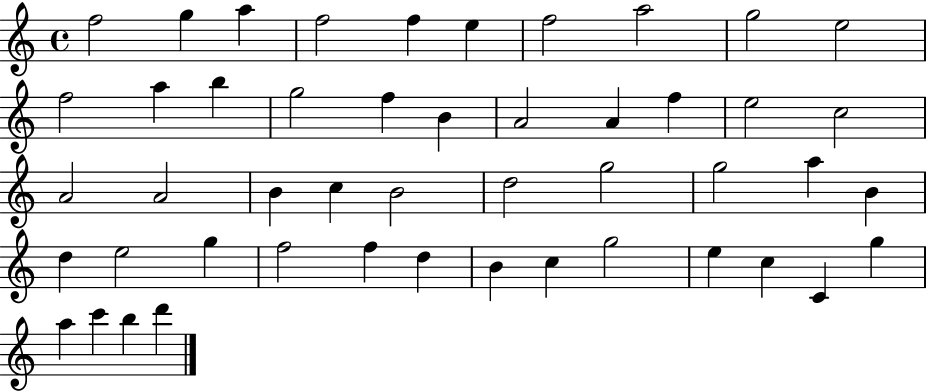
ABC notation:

X:1
T:
M:C
L:1/8
K:C
f4 g2 a2 | f4 f2 e2 | f4 a4 | g4 e4 |
f4 a2 b2 | g4 f2 B2 | A4 A2 f2 | e4 c4 |
A4 A4 | B2 c2 B4 | d4 g4 | g4 a2 B2 |
d2 e4 g2 | f4 f2 d2 | B2 c2 g4 | e2 c2 C2 g2 |
a2 c'2 b2 d'2 |]